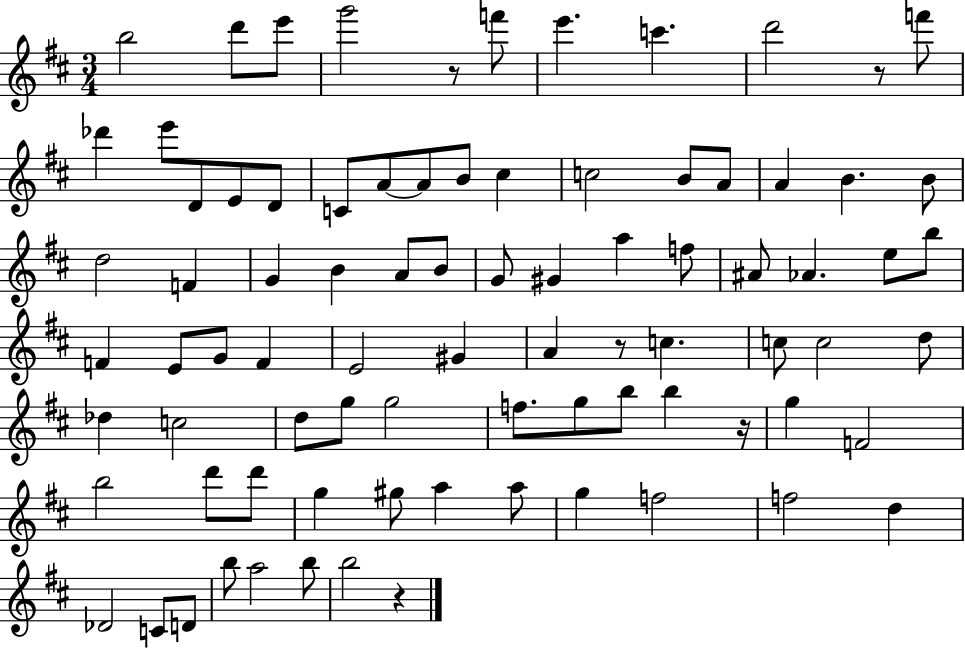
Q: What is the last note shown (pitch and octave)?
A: B5